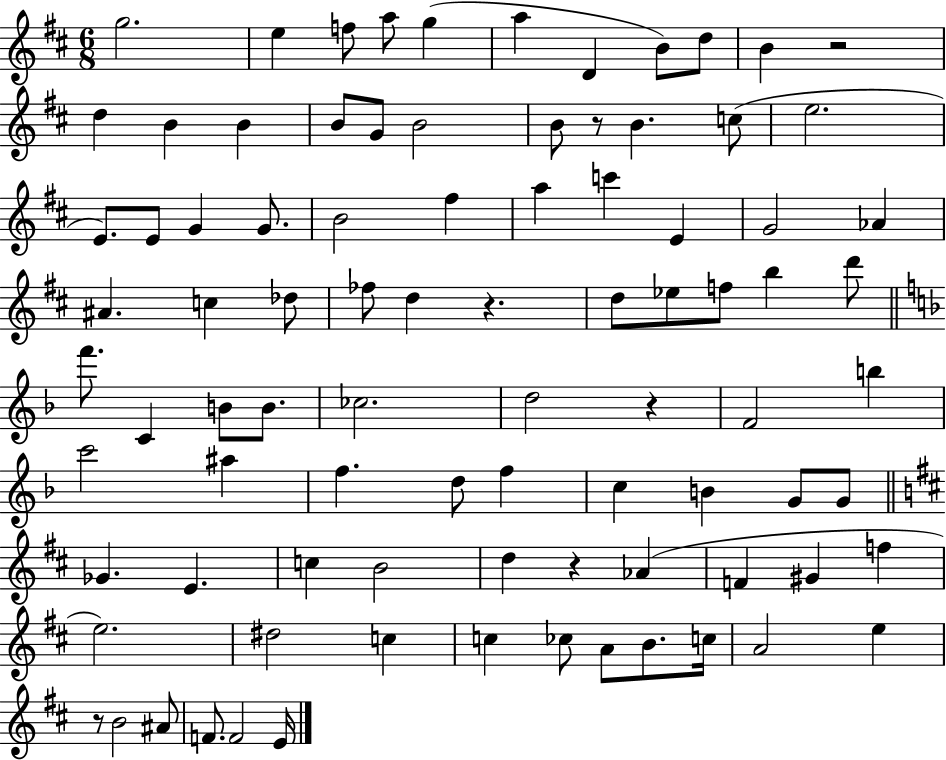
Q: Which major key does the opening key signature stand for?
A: D major